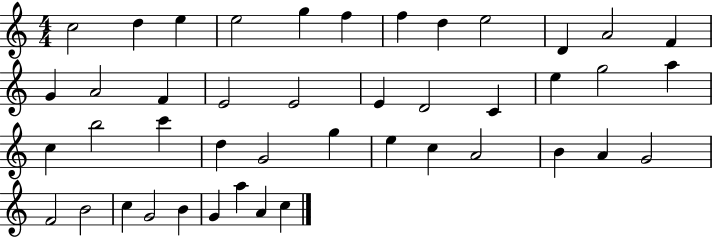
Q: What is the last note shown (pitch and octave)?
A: C5